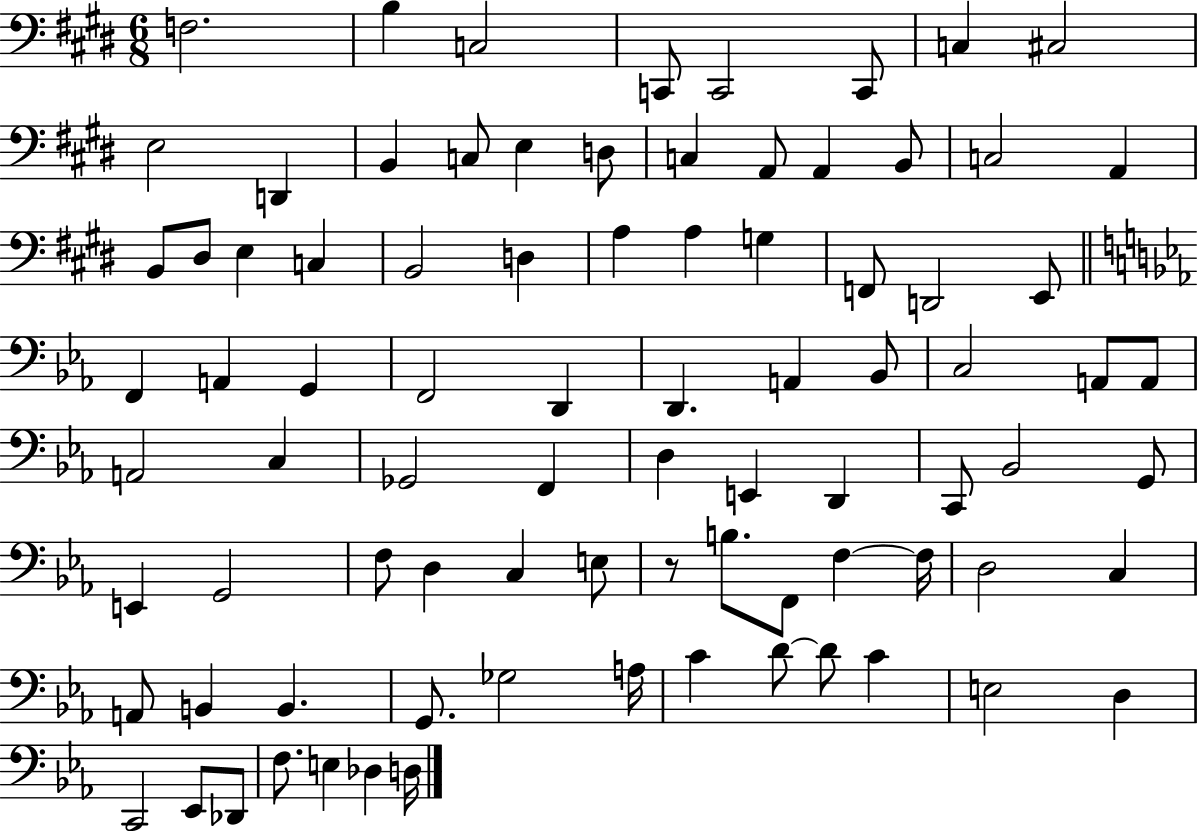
{
  \clef bass
  \numericTimeSignature
  \time 6/8
  \key e \major
  f2. | b4 c2 | c,8 c,2 c,8 | c4 cis2 | \break e2 d,4 | b,4 c8 e4 d8 | c4 a,8 a,4 b,8 | c2 a,4 | \break b,8 dis8 e4 c4 | b,2 d4 | a4 a4 g4 | f,8 d,2 e,8 | \break \bar "||" \break \key ees \major f,4 a,4 g,4 | f,2 d,4 | d,4. a,4 bes,8 | c2 a,8 a,8 | \break a,2 c4 | ges,2 f,4 | d4 e,4 d,4 | c,8 bes,2 g,8 | \break e,4 g,2 | f8 d4 c4 e8 | r8 b8. f,8 f4~ f16 | d2 c4 | \break a,8 b,4 b,4. | g,8. ges2 a16 | c'4 d'8~ d'8 c'4 | e2 d4 | \break c,2 ees,8 des,8 | f8. e4 des4 d16 | \bar "|."
}